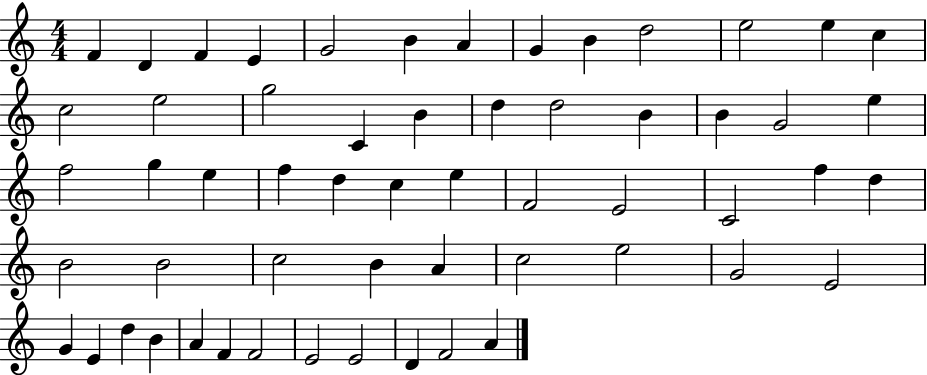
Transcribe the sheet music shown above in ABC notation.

X:1
T:
M:4/4
L:1/8
K:C
F2 D2 F2 E2 | G4 B2 A2 | G2 B2 d4 | e4 e2 c2 |
c4 e4 | g4 C2 B2 | d2 d4 B2 | B2 G4 e2 |
f4 g2 e2 | f2 d2 c2 e2 | F4 E4 | C4 f2 d2 |
B4 B4 | c4 B2 A2 | c4 e4 | G4 E4 |
G2 E2 d2 B2 | A2 F2 F4 | E4 E4 | D2 F4 A2 |]